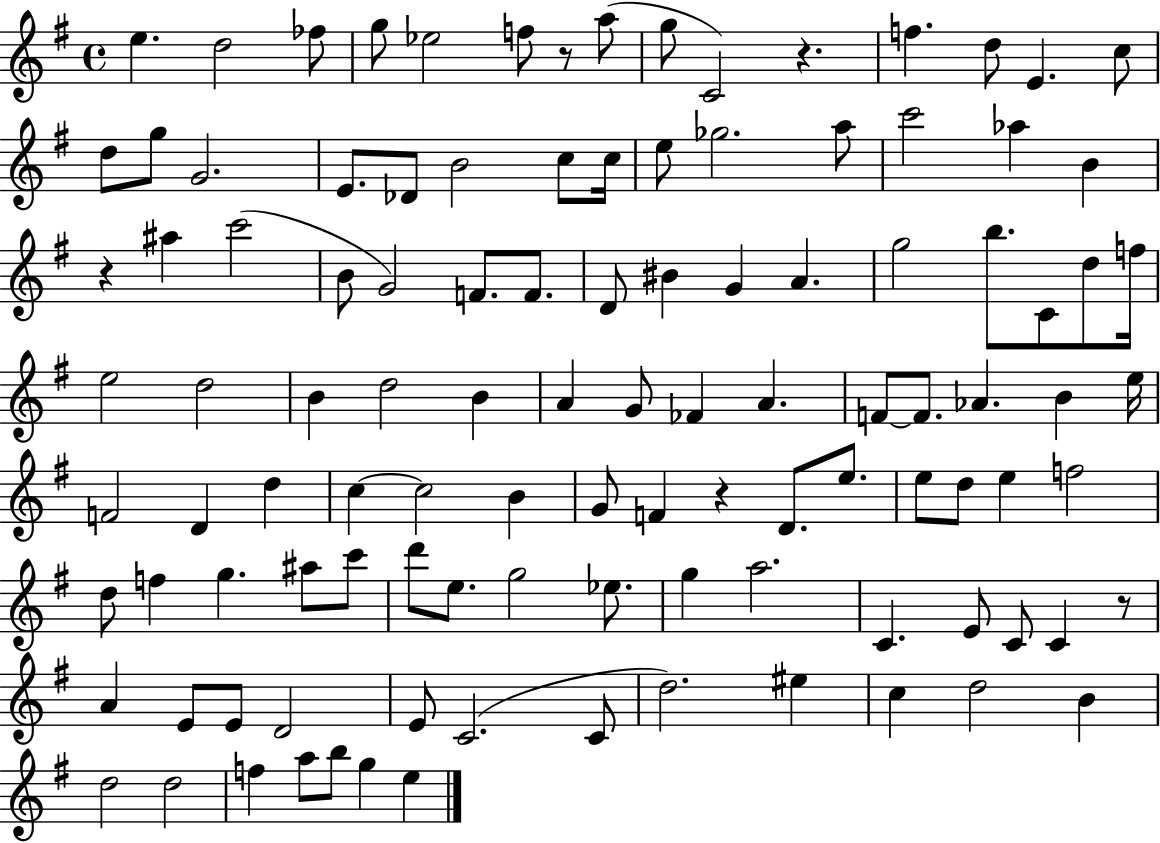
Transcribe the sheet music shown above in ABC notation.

X:1
T:
M:C
L:1/8
K:G
e3 d4 _f | g _e4 =f z (a | g C4) z3 | =f3 d E3 c |
d g G6 | E3/2 _D B4 c c/2 | e _g6 a | c'4 _a2 B2 |
z2 ^a2 (c'4 | B G4) =F3/2 =F3/2 | D ^B2 G2 A3 | g4 b3/2 C d =f/2 |
e4 d4 | B2 d4 B2 | A2 G _F2 A3 | =F- =F3/2 _A3 B2 e/2 |
=F4 D2 d2 | c2- c4 B2 | G =F2 z2 D3/2 e3/2 | e d e2 =f4 |
d =f2 g3 ^a c' | d' e3/2 g4 _e3/2 | g2 a6 | C3 E C C2 z |
A2 E E D4 | E (C6 C | d6) ^e2 | c2 d4 B2 |
d4 d4 | =f2 a b g2 e2 |]